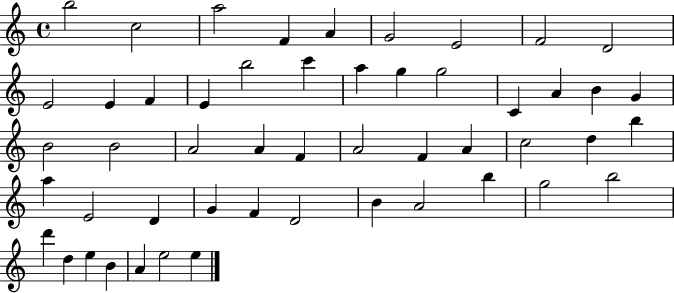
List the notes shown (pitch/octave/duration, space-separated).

B5/h C5/h A5/h F4/q A4/q G4/h E4/h F4/h D4/h E4/h E4/q F4/q E4/q B5/h C6/q A5/q G5/q G5/h C4/q A4/q B4/q G4/q B4/h B4/h A4/h A4/q F4/q A4/h F4/q A4/q C5/h D5/q B5/q A5/q E4/h D4/q G4/q F4/q D4/h B4/q A4/h B5/q G5/h B5/h D6/q D5/q E5/q B4/q A4/q E5/h E5/q